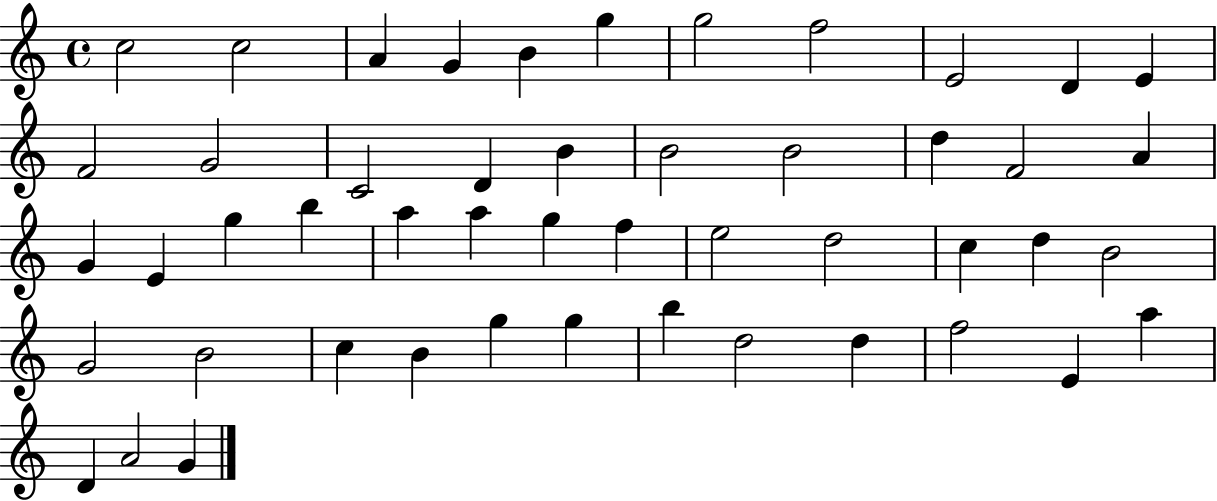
{
  \clef treble
  \time 4/4
  \defaultTimeSignature
  \key c \major
  c''2 c''2 | a'4 g'4 b'4 g''4 | g''2 f''2 | e'2 d'4 e'4 | \break f'2 g'2 | c'2 d'4 b'4 | b'2 b'2 | d''4 f'2 a'4 | \break g'4 e'4 g''4 b''4 | a''4 a''4 g''4 f''4 | e''2 d''2 | c''4 d''4 b'2 | \break g'2 b'2 | c''4 b'4 g''4 g''4 | b''4 d''2 d''4 | f''2 e'4 a''4 | \break d'4 a'2 g'4 | \bar "|."
}